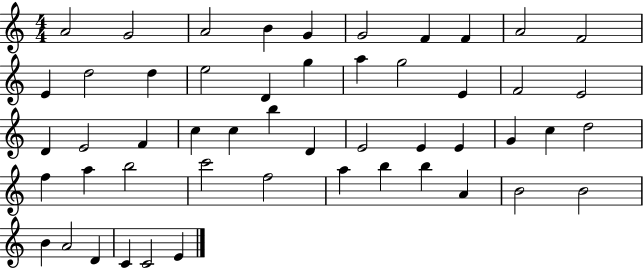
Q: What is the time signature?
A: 4/4